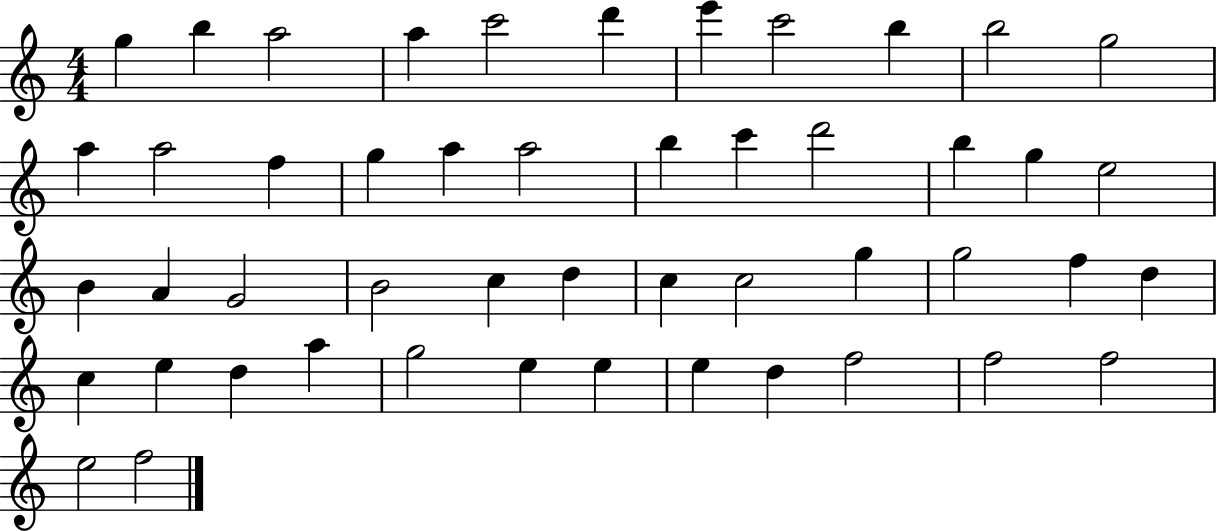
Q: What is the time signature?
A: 4/4